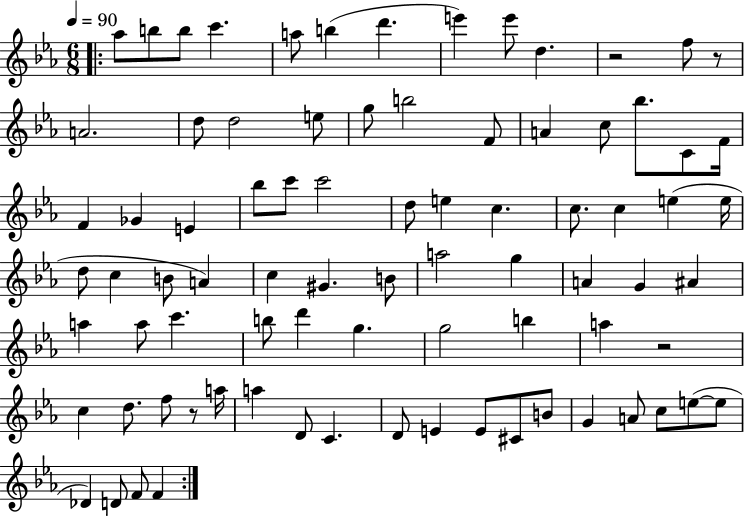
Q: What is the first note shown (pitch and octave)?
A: Ab5